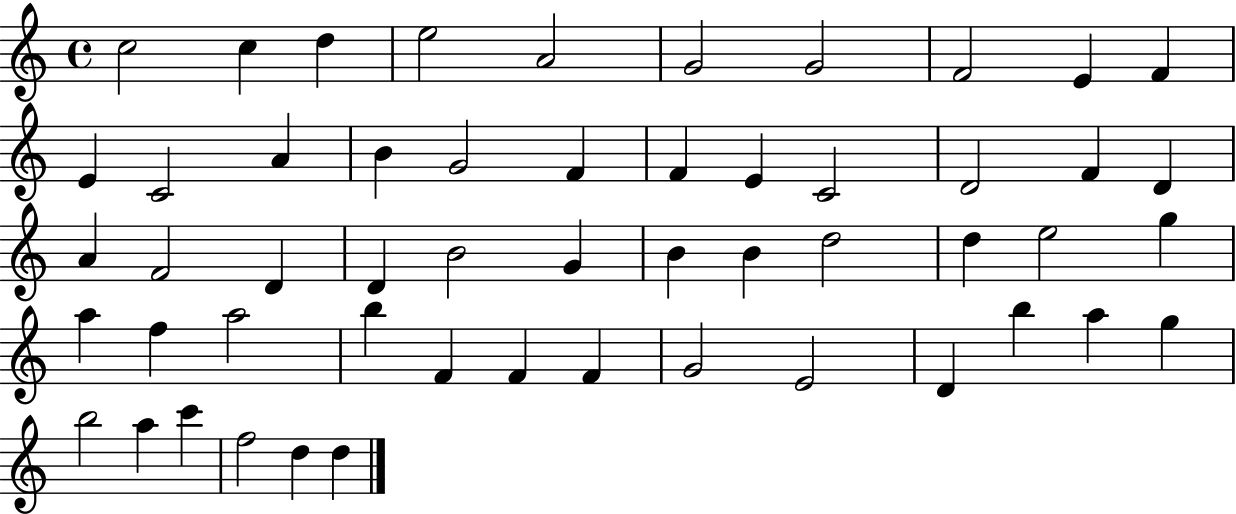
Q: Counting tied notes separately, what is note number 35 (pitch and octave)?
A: A5